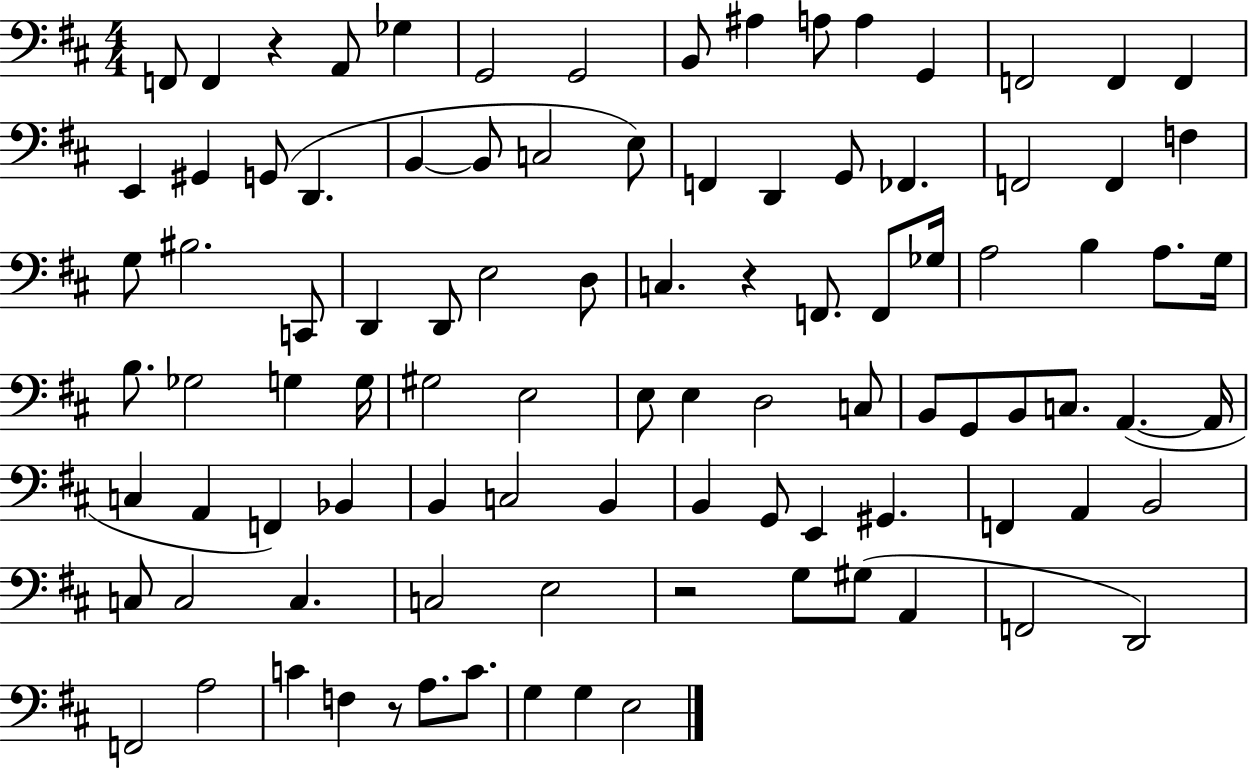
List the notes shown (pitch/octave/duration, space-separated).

F2/e F2/q R/q A2/e Gb3/q G2/h G2/h B2/e A#3/q A3/e A3/q G2/q F2/h F2/q F2/q E2/q G#2/q G2/e D2/q. B2/q B2/e C3/h E3/e F2/q D2/q G2/e Fb2/q. F2/h F2/q F3/q G3/e B#3/h. C2/e D2/q D2/e E3/h D3/e C3/q. R/q F2/e. F2/e Gb3/s A3/h B3/q A3/e. G3/s B3/e. Gb3/h G3/q G3/s G#3/h E3/h E3/e E3/q D3/h C3/e B2/e G2/e B2/e C3/e. A2/q. A2/s C3/q A2/q F2/q Bb2/q B2/q C3/h B2/q B2/q G2/e E2/q G#2/q. F2/q A2/q B2/h C3/e C3/h C3/q. C3/h E3/h R/h G3/e G#3/e A2/q F2/h D2/h F2/h A3/h C4/q F3/q R/e A3/e. C4/e. G3/q G3/q E3/h